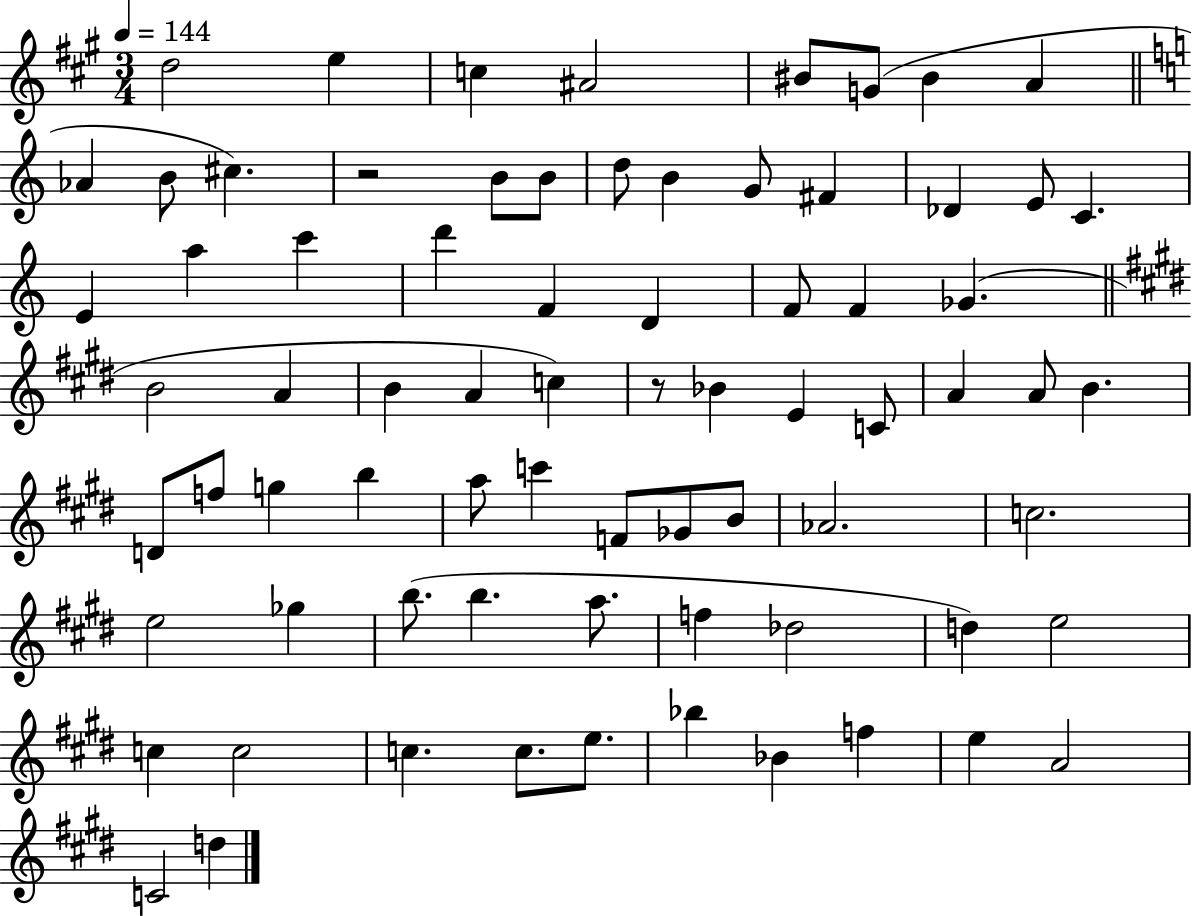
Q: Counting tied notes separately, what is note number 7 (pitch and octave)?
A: B#4